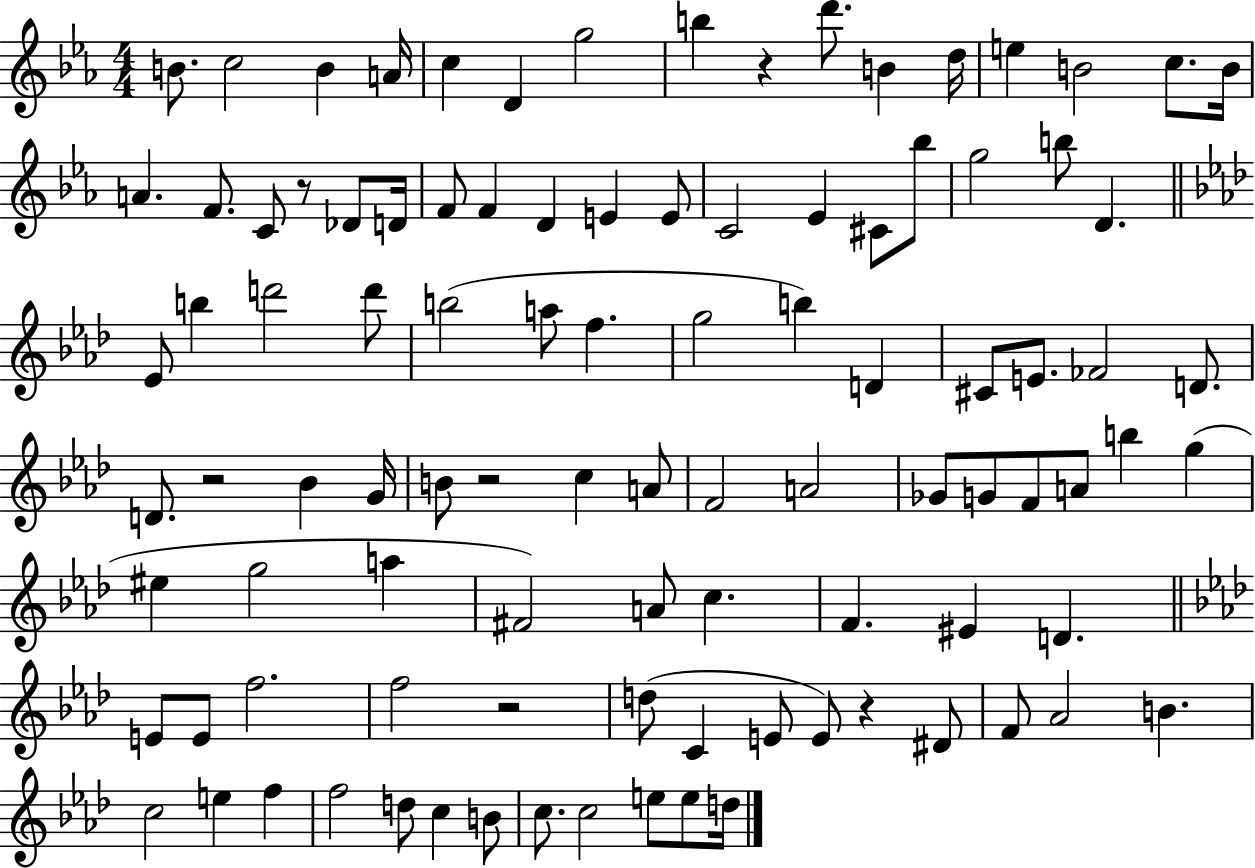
B4/e. C5/h B4/q A4/s C5/q D4/q G5/h B5/q R/q D6/e. B4/q D5/s E5/q B4/h C5/e. B4/s A4/q. F4/e. C4/e R/e Db4/e D4/s F4/e F4/q D4/q E4/q E4/e C4/h Eb4/q C#4/e Bb5/e G5/h B5/e D4/q. Eb4/e B5/q D6/h D6/e B5/h A5/e F5/q. G5/h B5/q D4/q C#4/e E4/e. Fb4/h D4/e. D4/e. R/h Bb4/q G4/s B4/e R/h C5/q A4/e F4/h A4/h Gb4/e G4/e F4/e A4/e B5/q G5/q E#5/q G5/h A5/q F#4/h A4/e C5/q. F4/q. E#4/q D4/q. E4/e E4/e F5/h. F5/h R/h D5/e C4/q E4/e E4/e R/q D#4/e F4/e Ab4/h B4/q. C5/h E5/q F5/q F5/h D5/e C5/q B4/e C5/e. C5/h E5/e E5/e D5/s